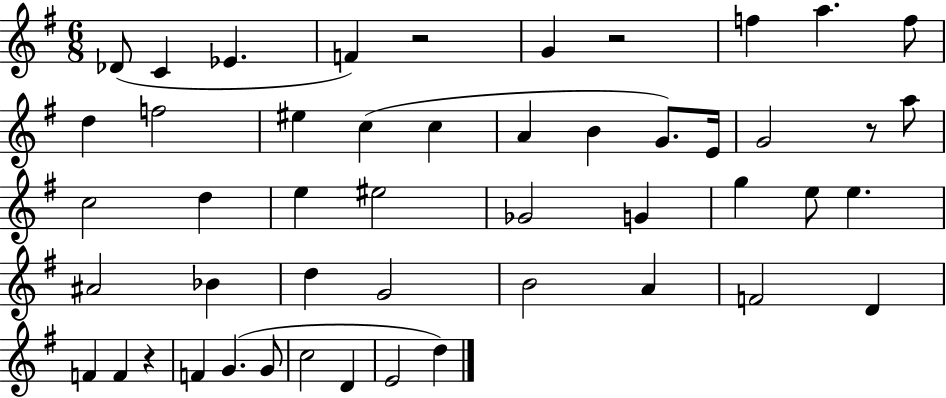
{
  \clef treble
  \numericTimeSignature
  \time 6/8
  \key g \major
  des'8( c'4 ees'4. | f'4) r2 | g'4 r2 | f''4 a''4. f''8 | \break d''4 f''2 | eis''4 c''4( c''4 | a'4 b'4 g'8.) e'16 | g'2 r8 a''8 | \break c''2 d''4 | e''4 eis''2 | ges'2 g'4 | g''4 e''8 e''4. | \break ais'2 bes'4 | d''4 g'2 | b'2 a'4 | f'2 d'4 | \break f'4 f'4 r4 | f'4 g'4.( g'8 | c''2 d'4 | e'2 d''4) | \break \bar "|."
}